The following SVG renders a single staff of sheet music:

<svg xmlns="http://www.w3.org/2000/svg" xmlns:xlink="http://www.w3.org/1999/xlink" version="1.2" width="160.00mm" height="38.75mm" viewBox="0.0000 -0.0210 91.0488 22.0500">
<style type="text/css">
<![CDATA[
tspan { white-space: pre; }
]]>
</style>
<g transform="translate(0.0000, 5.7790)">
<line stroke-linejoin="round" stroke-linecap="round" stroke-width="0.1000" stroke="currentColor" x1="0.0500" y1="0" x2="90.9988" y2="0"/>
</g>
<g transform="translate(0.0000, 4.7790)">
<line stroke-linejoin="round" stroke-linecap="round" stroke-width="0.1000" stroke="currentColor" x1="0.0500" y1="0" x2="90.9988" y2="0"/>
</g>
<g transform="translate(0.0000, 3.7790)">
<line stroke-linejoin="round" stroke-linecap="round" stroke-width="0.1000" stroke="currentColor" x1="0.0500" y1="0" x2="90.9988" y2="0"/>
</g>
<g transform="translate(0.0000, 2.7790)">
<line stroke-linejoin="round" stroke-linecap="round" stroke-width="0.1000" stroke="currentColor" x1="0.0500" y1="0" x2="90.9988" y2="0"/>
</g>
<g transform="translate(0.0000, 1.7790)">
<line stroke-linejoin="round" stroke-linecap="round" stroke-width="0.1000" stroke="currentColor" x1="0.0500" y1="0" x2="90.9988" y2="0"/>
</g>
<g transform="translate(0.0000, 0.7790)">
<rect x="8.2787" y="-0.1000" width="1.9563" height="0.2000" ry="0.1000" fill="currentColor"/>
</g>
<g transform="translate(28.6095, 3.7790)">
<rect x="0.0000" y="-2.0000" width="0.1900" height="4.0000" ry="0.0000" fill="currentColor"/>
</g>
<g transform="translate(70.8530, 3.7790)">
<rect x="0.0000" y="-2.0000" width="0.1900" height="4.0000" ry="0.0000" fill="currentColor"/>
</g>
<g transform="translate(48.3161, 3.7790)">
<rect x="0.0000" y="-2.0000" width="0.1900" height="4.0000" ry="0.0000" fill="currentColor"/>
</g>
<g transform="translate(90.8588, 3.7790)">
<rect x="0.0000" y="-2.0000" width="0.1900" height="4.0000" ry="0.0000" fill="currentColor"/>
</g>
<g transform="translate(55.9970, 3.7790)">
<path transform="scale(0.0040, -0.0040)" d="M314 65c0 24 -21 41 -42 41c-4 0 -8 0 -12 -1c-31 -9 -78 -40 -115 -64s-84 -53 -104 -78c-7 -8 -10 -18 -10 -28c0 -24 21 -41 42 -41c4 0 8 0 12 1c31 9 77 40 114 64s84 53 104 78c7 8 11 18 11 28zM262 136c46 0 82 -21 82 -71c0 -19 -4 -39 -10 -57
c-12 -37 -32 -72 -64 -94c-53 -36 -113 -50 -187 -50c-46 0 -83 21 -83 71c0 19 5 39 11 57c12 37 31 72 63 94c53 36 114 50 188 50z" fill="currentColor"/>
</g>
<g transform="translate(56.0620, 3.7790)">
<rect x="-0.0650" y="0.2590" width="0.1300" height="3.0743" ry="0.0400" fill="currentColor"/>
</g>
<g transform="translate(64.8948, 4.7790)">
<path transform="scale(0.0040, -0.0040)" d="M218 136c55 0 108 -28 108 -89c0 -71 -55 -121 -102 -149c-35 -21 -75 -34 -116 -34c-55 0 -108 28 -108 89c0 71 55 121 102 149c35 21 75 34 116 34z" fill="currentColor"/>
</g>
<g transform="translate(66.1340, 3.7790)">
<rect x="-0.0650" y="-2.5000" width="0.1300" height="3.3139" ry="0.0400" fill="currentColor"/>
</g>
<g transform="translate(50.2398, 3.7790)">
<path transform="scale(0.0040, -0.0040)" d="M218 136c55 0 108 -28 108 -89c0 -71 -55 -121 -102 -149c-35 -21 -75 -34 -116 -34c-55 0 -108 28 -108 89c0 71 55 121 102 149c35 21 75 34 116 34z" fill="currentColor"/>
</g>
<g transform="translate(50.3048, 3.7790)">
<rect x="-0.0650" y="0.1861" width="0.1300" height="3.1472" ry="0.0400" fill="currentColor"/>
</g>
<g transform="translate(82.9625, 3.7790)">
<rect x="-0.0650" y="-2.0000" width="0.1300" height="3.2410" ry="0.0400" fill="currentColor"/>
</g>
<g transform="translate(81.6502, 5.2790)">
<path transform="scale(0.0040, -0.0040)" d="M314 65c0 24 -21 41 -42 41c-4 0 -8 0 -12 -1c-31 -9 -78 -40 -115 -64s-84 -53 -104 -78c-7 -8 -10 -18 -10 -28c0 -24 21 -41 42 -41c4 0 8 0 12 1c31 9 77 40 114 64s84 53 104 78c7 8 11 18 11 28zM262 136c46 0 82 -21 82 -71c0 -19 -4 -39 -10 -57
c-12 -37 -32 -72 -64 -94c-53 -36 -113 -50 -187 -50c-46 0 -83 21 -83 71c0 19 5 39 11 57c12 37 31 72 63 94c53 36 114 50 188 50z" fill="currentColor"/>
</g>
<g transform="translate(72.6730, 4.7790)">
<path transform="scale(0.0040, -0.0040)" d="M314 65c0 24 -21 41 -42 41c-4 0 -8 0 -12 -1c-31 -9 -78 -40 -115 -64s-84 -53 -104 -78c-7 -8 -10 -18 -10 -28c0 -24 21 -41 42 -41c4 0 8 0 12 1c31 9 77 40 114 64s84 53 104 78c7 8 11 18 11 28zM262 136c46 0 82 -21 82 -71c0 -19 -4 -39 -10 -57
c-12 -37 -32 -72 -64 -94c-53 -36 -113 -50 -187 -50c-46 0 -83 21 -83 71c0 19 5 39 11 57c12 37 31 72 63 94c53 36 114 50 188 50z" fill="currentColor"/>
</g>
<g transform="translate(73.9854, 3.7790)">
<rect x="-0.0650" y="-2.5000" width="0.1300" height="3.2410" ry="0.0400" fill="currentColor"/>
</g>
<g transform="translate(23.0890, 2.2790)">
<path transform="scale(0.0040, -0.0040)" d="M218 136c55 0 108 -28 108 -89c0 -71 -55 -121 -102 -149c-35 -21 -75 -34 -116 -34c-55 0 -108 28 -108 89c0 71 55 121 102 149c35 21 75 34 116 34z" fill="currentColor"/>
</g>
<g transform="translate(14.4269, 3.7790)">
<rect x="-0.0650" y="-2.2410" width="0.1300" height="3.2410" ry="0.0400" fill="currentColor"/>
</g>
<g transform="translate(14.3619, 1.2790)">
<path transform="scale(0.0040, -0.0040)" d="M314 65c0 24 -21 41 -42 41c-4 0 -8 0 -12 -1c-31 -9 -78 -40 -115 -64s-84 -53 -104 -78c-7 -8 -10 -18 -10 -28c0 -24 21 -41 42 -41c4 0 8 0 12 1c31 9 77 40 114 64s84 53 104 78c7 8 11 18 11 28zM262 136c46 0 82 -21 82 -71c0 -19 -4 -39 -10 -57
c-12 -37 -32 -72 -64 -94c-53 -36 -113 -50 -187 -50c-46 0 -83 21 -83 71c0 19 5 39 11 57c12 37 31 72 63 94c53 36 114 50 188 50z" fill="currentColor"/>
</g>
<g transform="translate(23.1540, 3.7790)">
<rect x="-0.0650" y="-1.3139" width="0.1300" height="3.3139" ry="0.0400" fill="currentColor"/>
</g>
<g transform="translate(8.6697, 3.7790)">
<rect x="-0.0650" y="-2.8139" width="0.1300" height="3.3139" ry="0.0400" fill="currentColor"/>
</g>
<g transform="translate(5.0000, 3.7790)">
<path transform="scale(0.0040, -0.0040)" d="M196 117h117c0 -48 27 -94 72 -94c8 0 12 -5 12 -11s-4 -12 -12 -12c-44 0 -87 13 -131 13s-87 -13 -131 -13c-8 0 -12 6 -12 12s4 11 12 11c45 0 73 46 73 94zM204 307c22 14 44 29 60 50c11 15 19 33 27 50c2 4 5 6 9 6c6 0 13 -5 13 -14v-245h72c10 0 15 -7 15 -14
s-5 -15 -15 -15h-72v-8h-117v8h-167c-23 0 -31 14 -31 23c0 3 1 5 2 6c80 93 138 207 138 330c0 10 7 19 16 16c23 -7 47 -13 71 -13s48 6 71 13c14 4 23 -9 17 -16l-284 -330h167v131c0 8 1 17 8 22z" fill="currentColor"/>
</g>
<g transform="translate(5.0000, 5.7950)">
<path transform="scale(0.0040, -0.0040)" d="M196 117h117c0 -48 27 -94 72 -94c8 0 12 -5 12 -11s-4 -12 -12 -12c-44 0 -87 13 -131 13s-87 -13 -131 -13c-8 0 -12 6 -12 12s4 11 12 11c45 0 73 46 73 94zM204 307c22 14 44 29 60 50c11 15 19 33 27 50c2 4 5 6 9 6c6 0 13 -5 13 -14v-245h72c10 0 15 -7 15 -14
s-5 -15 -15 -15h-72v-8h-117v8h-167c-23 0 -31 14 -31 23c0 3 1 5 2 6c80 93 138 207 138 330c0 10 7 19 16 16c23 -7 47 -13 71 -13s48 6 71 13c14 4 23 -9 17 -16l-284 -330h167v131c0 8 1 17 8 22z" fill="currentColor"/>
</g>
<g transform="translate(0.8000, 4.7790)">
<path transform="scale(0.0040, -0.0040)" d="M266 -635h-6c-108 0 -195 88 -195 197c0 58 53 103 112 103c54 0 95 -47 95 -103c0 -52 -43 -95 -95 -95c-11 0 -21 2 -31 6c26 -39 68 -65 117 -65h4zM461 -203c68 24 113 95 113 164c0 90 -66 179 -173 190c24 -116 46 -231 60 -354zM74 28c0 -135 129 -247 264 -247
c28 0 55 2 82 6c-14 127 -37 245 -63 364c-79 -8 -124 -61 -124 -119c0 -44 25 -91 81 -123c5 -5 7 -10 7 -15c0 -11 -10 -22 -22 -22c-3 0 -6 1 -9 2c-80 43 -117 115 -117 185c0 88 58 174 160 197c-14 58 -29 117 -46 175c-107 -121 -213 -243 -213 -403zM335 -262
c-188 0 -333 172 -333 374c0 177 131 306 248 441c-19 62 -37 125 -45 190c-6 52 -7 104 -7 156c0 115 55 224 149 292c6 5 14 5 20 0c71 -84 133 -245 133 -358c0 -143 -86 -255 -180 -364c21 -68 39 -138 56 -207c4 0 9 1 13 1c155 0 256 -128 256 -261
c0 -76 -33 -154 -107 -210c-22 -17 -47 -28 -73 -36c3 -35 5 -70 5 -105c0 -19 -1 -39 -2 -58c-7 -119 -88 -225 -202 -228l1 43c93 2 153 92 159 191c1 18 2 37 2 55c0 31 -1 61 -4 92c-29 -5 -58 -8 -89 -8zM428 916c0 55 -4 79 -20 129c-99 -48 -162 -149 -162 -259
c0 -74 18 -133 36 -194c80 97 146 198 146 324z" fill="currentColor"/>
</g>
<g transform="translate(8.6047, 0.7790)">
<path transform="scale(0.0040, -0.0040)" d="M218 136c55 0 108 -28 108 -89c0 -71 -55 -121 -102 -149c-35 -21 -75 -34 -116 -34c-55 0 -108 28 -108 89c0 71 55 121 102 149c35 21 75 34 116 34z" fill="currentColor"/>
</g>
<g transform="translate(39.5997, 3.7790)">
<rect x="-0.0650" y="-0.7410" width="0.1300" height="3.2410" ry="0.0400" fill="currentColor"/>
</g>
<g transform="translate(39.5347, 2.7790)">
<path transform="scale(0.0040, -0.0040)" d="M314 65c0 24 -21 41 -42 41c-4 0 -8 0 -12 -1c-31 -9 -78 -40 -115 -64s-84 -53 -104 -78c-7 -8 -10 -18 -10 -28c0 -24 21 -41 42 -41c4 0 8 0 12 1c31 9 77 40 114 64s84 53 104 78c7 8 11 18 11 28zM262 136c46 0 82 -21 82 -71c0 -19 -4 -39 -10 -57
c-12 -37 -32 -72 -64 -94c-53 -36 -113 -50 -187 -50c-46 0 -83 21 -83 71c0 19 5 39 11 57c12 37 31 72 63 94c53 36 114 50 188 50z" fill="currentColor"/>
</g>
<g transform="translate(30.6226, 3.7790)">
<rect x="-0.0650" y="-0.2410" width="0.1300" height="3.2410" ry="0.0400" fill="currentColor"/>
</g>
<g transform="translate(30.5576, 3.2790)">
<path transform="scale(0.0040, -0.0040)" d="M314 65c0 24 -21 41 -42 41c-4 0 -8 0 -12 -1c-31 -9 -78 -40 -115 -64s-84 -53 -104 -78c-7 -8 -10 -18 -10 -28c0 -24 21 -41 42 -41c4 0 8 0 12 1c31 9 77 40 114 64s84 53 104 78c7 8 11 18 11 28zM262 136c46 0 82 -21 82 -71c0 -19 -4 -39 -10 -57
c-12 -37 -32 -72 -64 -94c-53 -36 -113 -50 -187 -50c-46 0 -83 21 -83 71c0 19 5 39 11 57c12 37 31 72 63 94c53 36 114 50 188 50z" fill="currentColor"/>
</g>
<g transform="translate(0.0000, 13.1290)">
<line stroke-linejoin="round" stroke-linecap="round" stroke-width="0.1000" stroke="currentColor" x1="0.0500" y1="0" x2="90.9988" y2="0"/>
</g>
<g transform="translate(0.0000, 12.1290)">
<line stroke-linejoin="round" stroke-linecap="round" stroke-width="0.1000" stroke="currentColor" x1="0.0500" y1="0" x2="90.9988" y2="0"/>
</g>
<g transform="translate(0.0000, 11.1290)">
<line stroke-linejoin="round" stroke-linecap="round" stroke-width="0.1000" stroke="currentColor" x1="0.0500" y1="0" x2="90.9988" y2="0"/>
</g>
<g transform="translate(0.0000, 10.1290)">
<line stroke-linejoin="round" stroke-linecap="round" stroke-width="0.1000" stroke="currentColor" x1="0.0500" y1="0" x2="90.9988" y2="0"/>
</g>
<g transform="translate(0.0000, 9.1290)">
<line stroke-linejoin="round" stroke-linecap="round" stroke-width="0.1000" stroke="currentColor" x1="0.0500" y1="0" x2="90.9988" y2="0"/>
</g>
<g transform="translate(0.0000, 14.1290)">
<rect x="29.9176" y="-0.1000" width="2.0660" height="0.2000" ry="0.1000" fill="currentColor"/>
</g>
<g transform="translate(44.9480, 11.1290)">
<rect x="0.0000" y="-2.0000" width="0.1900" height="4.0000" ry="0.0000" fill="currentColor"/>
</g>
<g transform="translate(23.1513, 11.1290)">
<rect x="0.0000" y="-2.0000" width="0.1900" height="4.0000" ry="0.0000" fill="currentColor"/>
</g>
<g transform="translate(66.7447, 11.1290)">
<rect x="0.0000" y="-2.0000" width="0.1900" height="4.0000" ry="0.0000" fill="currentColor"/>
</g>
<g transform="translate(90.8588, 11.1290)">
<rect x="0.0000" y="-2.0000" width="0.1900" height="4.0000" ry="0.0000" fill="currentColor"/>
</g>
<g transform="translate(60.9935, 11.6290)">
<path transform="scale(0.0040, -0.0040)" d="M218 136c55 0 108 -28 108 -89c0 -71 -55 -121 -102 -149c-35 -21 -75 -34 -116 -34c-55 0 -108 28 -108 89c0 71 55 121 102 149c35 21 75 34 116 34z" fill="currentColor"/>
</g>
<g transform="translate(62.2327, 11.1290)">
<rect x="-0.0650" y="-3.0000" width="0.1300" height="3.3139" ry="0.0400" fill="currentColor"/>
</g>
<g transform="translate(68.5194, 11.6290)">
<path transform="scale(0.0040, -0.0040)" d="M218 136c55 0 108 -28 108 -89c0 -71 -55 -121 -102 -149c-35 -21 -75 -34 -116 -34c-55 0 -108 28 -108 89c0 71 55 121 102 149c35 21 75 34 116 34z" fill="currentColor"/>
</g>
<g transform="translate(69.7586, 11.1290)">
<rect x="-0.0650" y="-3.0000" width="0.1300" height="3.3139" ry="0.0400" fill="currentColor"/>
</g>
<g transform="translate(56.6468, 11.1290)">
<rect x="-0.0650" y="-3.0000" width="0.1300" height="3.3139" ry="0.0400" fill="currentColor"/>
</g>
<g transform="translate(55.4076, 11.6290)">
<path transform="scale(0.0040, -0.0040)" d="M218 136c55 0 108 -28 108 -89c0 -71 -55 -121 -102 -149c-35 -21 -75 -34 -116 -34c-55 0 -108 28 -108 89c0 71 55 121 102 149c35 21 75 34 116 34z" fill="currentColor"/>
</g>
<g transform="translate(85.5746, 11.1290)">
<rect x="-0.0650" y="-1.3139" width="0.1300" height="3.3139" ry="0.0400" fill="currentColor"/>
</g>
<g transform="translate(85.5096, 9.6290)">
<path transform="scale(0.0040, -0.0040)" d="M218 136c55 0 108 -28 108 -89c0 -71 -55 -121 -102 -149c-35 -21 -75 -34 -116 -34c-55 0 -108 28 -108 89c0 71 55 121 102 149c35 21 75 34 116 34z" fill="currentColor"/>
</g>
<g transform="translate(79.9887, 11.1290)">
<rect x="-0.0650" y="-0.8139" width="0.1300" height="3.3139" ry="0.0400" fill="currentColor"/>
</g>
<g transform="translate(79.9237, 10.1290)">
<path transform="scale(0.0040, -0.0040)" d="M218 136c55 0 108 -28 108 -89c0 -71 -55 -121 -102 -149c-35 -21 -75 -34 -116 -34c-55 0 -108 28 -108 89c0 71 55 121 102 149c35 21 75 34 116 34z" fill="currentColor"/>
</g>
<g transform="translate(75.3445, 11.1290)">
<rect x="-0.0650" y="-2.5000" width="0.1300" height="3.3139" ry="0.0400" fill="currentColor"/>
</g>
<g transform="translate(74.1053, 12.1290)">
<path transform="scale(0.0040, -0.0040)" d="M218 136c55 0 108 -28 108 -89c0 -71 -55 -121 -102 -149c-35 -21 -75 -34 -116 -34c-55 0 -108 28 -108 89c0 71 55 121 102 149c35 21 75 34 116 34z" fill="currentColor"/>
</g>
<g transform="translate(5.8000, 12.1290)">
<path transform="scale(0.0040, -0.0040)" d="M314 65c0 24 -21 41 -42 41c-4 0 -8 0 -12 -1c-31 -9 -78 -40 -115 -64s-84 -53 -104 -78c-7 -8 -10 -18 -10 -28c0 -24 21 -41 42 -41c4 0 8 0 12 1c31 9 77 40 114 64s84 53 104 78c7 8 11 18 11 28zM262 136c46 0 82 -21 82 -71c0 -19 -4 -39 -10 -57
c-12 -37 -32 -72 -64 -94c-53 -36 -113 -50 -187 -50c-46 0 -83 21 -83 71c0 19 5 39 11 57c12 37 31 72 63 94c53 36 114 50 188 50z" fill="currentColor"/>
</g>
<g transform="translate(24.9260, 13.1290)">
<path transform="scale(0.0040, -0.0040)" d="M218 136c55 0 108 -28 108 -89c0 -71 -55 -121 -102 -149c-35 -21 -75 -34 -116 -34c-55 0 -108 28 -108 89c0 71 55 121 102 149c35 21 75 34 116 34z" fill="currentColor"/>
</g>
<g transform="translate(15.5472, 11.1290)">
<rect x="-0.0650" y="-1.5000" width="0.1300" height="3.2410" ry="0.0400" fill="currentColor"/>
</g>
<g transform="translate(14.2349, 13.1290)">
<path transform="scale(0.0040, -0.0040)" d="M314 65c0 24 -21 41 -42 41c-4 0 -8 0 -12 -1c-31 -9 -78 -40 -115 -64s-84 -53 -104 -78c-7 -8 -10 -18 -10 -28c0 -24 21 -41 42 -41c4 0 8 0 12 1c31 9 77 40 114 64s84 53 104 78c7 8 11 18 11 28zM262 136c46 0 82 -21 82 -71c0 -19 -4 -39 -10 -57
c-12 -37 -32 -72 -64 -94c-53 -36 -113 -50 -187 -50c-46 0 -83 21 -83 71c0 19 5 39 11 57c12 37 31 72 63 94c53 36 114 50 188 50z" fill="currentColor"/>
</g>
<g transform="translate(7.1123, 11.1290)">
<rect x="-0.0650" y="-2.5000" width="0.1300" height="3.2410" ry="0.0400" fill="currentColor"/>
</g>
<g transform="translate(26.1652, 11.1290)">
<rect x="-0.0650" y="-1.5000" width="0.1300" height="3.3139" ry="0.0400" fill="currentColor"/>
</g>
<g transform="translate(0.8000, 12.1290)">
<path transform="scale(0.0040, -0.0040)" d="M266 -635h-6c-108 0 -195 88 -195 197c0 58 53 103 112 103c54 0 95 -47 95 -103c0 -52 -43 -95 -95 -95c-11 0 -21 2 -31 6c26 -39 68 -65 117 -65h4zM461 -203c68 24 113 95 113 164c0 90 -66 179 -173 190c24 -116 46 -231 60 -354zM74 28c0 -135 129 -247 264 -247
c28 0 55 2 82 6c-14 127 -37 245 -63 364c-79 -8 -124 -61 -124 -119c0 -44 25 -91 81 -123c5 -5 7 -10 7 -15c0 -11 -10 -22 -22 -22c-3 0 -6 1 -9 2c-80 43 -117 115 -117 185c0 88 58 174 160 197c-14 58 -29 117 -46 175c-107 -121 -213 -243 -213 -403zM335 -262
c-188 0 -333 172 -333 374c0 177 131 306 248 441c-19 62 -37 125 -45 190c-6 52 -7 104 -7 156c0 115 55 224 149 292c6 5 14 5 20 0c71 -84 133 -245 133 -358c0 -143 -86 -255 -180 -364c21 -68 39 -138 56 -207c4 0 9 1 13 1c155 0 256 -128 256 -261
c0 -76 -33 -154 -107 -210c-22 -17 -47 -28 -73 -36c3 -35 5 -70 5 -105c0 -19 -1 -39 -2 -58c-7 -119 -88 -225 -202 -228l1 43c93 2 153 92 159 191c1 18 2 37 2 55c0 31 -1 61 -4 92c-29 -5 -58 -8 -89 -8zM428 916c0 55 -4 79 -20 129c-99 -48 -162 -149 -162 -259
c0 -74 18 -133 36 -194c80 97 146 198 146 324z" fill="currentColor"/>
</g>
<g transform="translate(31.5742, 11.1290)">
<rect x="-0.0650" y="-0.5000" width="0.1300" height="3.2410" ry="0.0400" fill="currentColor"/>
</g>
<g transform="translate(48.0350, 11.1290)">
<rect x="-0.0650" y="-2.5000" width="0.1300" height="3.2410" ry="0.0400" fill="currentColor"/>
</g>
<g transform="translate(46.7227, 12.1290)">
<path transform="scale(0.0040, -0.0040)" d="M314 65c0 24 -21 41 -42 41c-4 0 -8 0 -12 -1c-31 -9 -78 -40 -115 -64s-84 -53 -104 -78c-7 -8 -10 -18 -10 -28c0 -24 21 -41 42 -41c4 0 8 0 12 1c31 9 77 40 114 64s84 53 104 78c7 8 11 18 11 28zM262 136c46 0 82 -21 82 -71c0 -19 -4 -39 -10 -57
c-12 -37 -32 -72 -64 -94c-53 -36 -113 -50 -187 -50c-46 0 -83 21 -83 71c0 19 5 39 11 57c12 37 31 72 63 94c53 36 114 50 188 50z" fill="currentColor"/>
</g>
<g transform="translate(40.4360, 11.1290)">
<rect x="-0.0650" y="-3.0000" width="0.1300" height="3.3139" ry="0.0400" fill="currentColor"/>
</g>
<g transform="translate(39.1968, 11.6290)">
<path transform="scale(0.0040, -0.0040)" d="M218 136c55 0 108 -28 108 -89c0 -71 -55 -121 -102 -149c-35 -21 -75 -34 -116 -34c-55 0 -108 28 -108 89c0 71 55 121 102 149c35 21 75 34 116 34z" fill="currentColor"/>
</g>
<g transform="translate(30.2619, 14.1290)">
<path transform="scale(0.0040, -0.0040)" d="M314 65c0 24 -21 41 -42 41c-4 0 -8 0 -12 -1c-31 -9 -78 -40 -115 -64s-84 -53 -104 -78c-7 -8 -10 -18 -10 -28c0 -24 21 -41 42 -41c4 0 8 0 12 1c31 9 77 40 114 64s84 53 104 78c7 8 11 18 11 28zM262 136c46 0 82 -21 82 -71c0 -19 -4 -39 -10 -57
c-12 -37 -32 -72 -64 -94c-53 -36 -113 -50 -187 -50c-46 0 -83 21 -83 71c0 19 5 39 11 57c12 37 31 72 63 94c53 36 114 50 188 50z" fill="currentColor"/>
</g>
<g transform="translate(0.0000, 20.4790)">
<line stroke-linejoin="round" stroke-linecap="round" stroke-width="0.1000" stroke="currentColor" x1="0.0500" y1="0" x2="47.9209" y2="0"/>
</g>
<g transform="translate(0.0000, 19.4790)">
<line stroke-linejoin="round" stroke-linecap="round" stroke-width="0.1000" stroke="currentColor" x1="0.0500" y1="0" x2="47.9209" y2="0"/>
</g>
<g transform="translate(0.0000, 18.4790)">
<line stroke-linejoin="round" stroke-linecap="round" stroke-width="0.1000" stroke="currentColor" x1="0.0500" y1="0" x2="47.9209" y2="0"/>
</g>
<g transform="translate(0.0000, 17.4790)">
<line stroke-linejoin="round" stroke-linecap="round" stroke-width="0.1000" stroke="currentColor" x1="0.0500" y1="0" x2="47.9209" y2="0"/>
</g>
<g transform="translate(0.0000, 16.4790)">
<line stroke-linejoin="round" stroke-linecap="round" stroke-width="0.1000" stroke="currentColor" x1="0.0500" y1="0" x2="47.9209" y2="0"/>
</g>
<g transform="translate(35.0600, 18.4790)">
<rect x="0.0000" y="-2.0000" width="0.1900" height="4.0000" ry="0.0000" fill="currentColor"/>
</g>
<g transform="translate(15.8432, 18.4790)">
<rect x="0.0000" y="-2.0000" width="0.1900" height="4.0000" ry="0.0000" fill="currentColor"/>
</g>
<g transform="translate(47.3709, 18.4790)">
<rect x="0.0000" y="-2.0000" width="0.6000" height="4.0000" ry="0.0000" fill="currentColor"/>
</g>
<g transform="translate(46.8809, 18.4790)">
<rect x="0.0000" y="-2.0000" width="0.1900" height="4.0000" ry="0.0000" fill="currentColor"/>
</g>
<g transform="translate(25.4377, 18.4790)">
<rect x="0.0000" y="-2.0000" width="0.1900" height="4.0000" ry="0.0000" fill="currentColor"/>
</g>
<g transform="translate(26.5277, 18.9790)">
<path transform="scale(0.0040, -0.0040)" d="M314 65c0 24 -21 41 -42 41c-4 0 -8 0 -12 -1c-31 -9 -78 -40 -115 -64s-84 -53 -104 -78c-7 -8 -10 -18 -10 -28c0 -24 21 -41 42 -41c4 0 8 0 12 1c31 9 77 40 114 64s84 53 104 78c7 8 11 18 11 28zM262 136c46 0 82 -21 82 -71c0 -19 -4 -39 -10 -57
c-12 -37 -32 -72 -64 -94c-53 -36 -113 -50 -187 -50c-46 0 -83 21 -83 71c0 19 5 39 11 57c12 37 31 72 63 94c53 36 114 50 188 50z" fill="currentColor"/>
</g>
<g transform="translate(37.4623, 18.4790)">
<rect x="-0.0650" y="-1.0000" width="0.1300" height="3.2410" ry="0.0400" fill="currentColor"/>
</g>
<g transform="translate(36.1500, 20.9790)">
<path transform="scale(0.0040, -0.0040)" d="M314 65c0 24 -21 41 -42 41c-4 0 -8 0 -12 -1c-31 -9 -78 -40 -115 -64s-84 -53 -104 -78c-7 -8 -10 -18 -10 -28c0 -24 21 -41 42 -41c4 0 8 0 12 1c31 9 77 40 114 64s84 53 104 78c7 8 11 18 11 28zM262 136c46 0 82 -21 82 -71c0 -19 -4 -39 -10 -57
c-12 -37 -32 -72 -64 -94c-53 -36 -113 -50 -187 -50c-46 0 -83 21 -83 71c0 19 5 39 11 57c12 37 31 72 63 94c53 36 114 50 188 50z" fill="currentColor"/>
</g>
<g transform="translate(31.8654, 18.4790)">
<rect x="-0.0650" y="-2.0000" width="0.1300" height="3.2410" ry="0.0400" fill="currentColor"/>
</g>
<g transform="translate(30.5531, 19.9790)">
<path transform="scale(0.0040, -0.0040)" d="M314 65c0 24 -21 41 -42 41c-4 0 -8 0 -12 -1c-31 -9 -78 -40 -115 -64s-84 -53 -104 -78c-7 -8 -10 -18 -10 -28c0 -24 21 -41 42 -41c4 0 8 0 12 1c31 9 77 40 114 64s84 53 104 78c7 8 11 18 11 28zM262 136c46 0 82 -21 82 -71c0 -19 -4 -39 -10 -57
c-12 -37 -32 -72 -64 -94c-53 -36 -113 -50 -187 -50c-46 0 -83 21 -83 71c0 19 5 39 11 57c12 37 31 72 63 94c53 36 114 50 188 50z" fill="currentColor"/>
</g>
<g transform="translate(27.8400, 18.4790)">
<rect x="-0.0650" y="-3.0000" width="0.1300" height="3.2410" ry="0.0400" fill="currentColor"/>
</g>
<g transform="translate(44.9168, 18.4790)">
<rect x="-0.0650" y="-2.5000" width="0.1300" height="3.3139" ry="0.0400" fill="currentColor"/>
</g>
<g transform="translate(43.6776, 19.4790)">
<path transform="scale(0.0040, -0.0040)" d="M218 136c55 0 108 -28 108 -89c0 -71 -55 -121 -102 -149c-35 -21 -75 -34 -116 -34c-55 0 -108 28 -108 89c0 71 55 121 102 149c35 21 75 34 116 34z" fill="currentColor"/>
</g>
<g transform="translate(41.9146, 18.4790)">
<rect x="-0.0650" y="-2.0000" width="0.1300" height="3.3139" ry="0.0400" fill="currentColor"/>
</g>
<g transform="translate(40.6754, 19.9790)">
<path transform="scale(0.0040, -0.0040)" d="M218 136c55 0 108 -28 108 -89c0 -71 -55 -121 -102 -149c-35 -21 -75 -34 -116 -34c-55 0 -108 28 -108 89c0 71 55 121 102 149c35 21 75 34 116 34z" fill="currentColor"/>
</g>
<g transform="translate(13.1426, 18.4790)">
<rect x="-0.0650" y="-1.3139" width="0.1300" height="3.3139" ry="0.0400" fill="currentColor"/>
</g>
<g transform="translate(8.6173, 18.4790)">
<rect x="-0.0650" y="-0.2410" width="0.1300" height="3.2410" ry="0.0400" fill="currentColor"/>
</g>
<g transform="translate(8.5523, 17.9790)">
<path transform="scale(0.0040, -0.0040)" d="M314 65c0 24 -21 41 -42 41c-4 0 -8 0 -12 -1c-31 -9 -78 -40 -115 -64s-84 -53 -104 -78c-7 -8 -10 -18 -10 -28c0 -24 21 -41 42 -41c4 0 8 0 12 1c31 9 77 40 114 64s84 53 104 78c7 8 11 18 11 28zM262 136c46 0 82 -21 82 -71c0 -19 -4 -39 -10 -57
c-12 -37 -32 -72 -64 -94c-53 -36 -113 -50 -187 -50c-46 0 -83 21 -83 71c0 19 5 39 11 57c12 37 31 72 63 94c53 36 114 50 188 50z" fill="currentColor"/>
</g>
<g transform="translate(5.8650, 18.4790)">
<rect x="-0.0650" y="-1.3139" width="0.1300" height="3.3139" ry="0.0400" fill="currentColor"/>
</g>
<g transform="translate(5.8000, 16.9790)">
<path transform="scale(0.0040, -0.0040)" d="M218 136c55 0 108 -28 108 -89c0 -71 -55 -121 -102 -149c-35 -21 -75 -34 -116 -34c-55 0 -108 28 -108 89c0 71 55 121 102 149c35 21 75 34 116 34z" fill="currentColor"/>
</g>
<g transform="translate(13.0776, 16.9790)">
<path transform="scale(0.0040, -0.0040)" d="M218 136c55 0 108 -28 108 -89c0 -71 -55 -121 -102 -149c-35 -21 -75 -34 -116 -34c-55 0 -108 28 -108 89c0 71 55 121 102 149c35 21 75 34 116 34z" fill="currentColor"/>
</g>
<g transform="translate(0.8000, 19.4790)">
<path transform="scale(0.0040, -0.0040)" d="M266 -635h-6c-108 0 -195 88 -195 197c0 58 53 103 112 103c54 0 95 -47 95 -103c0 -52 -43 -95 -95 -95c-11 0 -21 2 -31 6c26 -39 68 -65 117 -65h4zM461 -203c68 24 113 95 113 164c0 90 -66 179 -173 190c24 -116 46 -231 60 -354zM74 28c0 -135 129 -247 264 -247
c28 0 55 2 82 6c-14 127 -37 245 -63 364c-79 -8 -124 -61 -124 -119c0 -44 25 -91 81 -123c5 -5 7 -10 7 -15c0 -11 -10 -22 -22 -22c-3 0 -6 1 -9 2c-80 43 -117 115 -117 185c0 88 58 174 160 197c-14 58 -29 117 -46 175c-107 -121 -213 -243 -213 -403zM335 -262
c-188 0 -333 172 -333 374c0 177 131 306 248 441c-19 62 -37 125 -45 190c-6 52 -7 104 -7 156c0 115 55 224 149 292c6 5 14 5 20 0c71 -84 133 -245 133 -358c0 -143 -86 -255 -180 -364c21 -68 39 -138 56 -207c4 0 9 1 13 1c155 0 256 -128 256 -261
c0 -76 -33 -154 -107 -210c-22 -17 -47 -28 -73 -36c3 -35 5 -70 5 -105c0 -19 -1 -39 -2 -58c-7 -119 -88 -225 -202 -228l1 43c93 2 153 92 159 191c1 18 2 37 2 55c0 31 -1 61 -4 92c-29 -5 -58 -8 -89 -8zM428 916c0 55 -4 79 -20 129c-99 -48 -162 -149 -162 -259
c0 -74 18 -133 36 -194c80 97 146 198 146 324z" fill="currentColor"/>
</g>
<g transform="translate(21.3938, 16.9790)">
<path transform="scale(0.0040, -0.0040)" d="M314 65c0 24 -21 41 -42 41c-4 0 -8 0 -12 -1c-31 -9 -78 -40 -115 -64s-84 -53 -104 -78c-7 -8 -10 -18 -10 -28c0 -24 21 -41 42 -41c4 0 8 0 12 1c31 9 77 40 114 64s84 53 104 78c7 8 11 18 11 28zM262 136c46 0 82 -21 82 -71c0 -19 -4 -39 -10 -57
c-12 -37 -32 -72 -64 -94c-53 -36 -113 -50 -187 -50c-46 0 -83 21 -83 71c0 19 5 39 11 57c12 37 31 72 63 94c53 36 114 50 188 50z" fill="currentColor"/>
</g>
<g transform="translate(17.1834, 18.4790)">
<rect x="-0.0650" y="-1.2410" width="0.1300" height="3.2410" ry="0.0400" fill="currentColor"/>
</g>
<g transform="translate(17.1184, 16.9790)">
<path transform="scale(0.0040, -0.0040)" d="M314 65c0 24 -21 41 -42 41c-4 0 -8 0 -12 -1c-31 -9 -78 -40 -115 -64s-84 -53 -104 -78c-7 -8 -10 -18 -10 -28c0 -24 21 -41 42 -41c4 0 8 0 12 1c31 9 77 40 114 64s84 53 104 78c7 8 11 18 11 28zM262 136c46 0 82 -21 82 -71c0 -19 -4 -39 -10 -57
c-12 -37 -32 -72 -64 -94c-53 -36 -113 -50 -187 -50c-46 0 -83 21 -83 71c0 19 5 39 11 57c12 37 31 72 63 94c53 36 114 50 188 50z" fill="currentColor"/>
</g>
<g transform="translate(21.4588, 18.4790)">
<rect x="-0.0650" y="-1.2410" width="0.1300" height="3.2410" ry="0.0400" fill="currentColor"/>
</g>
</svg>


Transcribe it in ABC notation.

X:1
T:
M:4/4
L:1/8
K:C
a2 g4 e2 | c4 d4 | B2 B4 G2 | G4 F4 |
G4 E4 | E2 C4 A2 | G4 A2 A2 | A2 G2 d2 e2 |
e2 c4 e2 | e4 e4 | A4 F4 | D4 F2 G2 |]